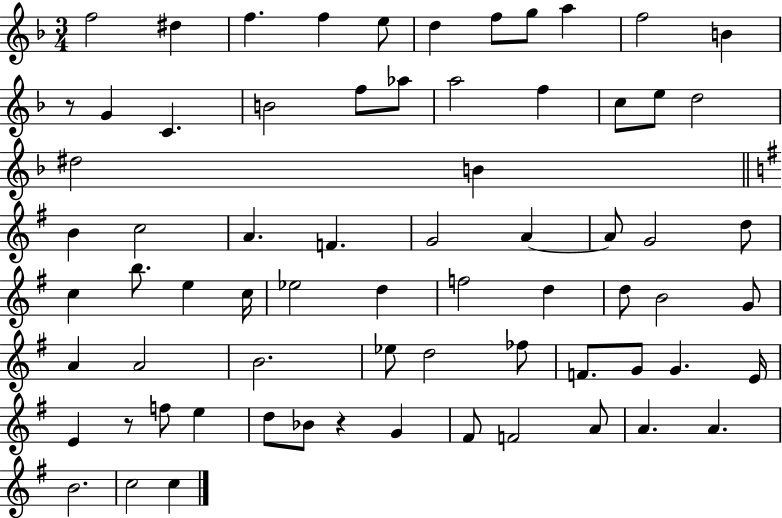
F5/h D#5/q F5/q. F5/q E5/e D5/q F5/e G5/e A5/q F5/h B4/q R/e G4/q C4/q. B4/h F5/e Ab5/e A5/h F5/q C5/e E5/e D5/h D#5/h B4/q B4/q C5/h A4/q. F4/q. G4/h A4/q A4/e G4/h D5/e C5/q B5/e. E5/q C5/s Eb5/h D5/q F5/h D5/q D5/e B4/h G4/e A4/q A4/h B4/h. Eb5/e D5/h Fb5/e F4/e. G4/e G4/q. E4/s E4/q R/e F5/e E5/q D5/e Bb4/e R/q G4/q F#4/e F4/h A4/e A4/q. A4/q. B4/h. C5/h C5/q